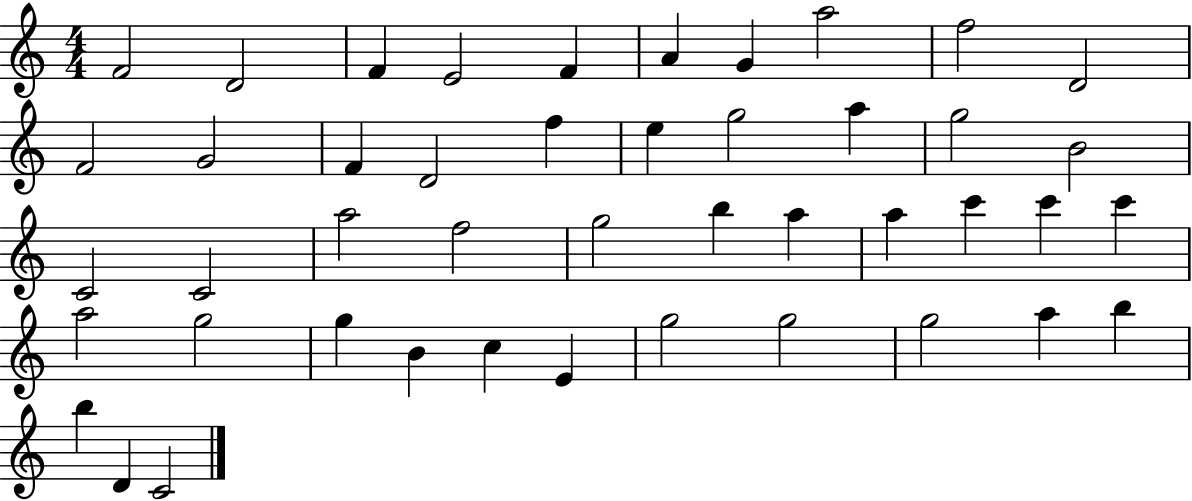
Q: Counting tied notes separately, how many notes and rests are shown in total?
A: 45